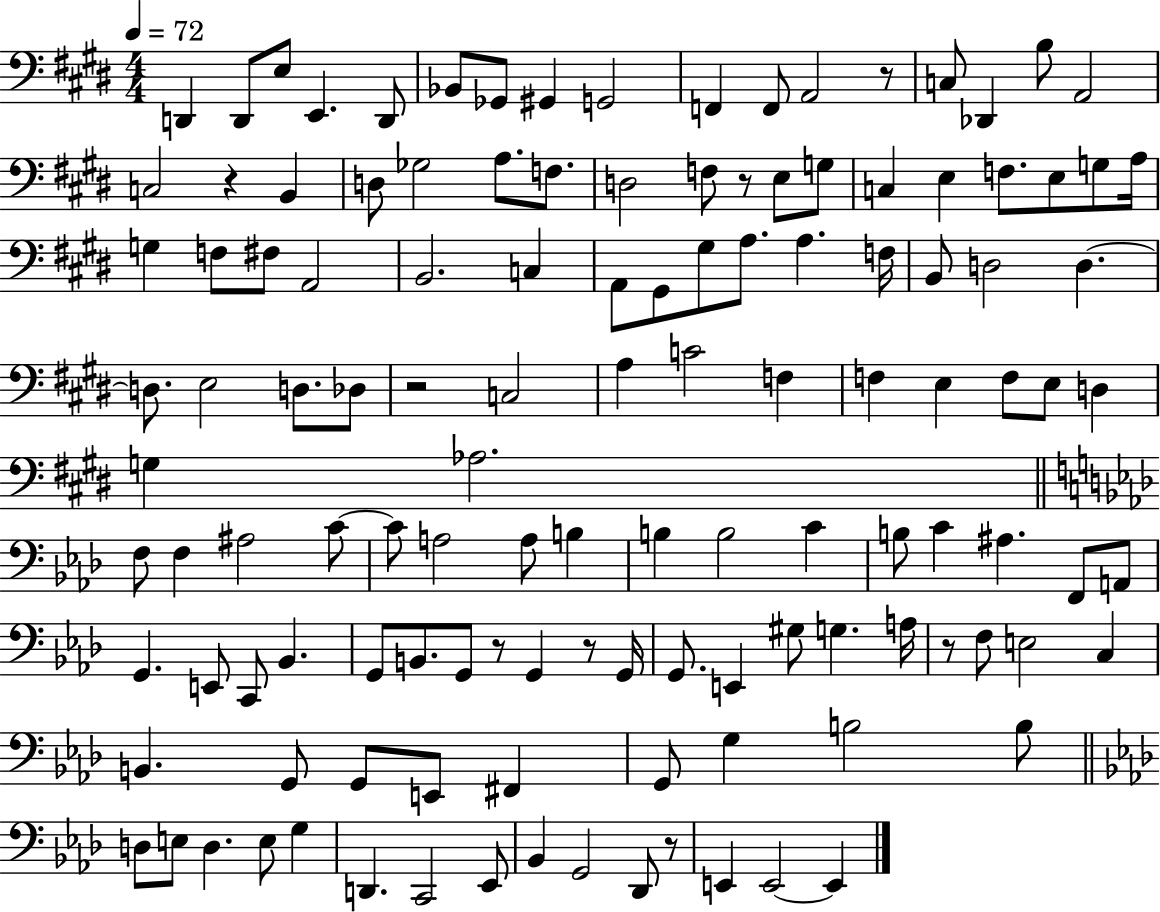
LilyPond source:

{
  \clef bass
  \numericTimeSignature
  \time 4/4
  \key e \major
  \tempo 4 = 72
  d,4 d,8 e8 e,4. d,8 | bes,8 ges,8 gis,4 g,2 | f,4 f,8 a,2 r8 | c8 des,4 b8 a,2 | \break c2 r4 b,4 | d8 ges2 a8. f8. | d2 f8 r8 e8 g8 | c4 e4 f8. e8 g8 a16 | \break g4 f8 fis8 a,2 | b,2. c4 | a,8 gis,8 gis8 a8. a4. f16 | b,8 d2 d4.~ | \break d8. e2 d8. des8 | r2 c2 | a4 c'2 f4 | f4 e4 f8 e8 d4 | \break g4 aes2. | \bar "||" \break \key aes \major f8 f4 ais2 c'8~ | c'8 a2 a8 b4 | b4 b2 c'4 | b8 c'4 ais4. f,8 a,8 | \break g,4. e,8 c,8 bes,4. | g,8 b,8. g,8 r8 g,4 r8 g,16 | g,8. e,4 gis8 g4. a16 | r8 f8 e2 c4 | \break b,4. g,8 g,8 e,8 fis,4 | g,8 g4 b2 b8 | \bar "||" \break \key aes \major d8 e8 d4. e8 g4 | d,4. c,2 ees,8 | bes,4 g,2 des,8 r8 | e,4 e,2~ e,4 | \break \bar "|."
}